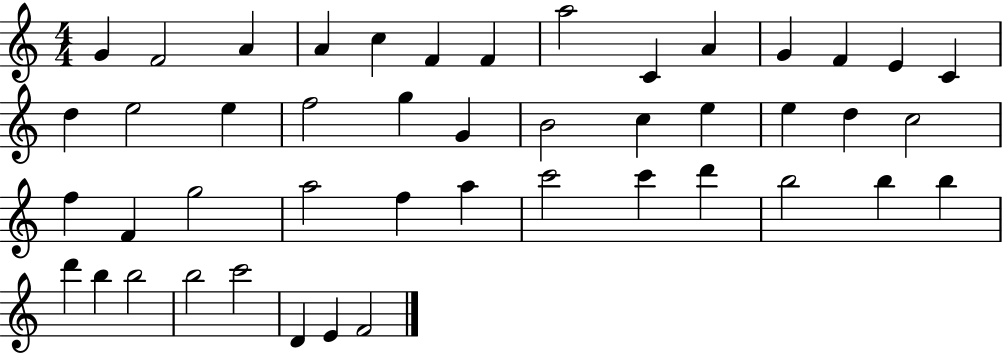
{
  \clef treble
  \numericTimeSignature
  \time 4/4
  \key c \major
  g'4 f'2 a'4 | a'4 c''4 f'4 f'4 | a''2 c'4 a'4 | g'4 f'4 e'4 c'4 | \break d''4 e''2 e''4 | f''2 g''4 g'4 | b'2 c''4 e''4 | e''4 d''4 c''2 | \break f''4 f'4 g''2 | a''2 f''4 a''4 | c'''2 c'''4 d'''4 | b''2 b''4 b''4 | \break d'''4 b''4 b''2 | b''2 c'''2 | d'4 e'4 f'2 | \bar "|."
}